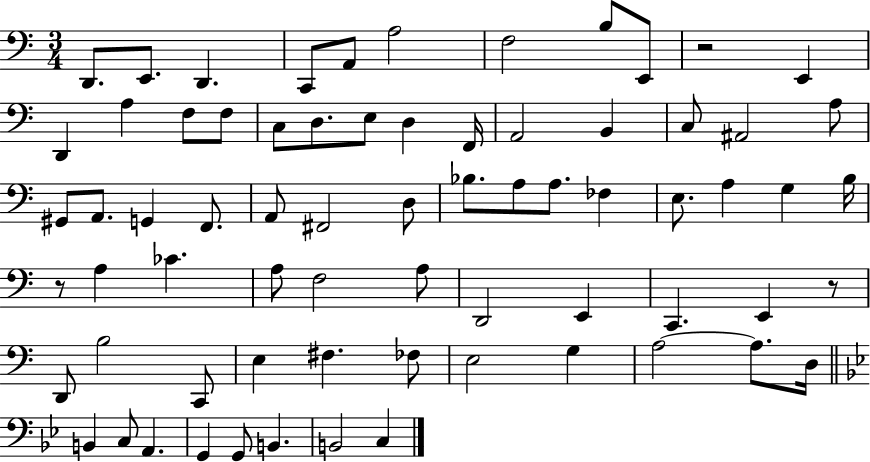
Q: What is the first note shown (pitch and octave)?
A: D2